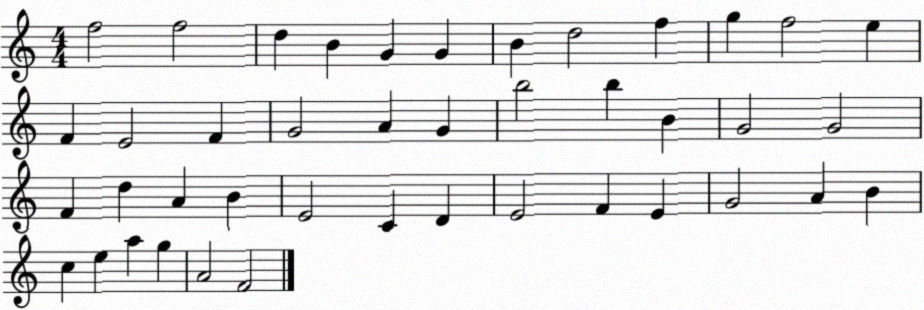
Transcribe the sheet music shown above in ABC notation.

X:1
T:
M:4/4
L:1/8
K:C
f4 f4 | d2 B2 G2 G2 | B2 d4 f2 | g2 f4 e2 |
F2 E4 F2 | G4 A2 G2 | b4 b2 B2 | G4 G4 |
F2 d2 A2 B2 | E4 C2 D2 | E4 F2 E2 | G4 A2 B2 |
c2 e2 a2 g2 | A4 F4 |]